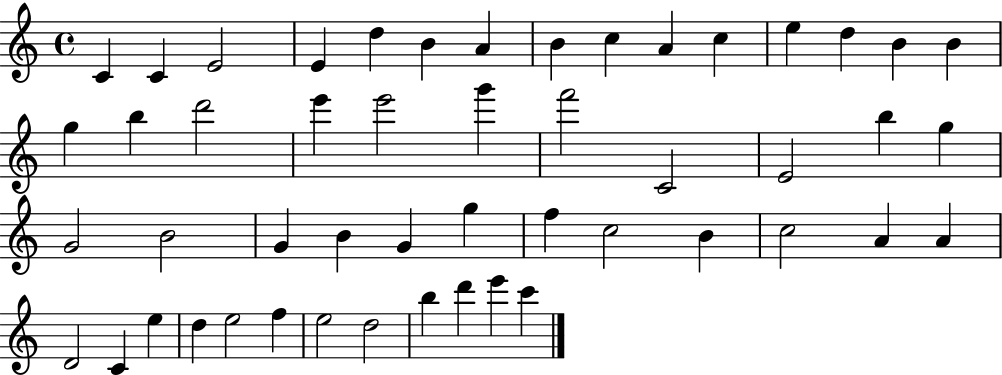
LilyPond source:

{
  \clef treble
  \time 4/4
  \defaultTimeSignature
  \key c \major
  c'4 c'4 e'2 | e'4 d''4 b'4 a'4 | b'4 c''4 a'4 c''4 | e''4 d''4 b'4 b'4 | \break g''4 b''4 d'''2 | e'''4 e'''2 g'''4 | f'''2 c'2 | e'2 b''4 g''4 | \break g'2 b'2 | g'4 b'4 g'4 g''4 | f''4 c''2 b'4 | c''2 a'4 a'4 | \break d'2 c'4 e''4 | d''4 e''2 f''4 | e''2 d''2 | b''4 d'''4 e'''4 c'''4 | \break \bar "|."
}